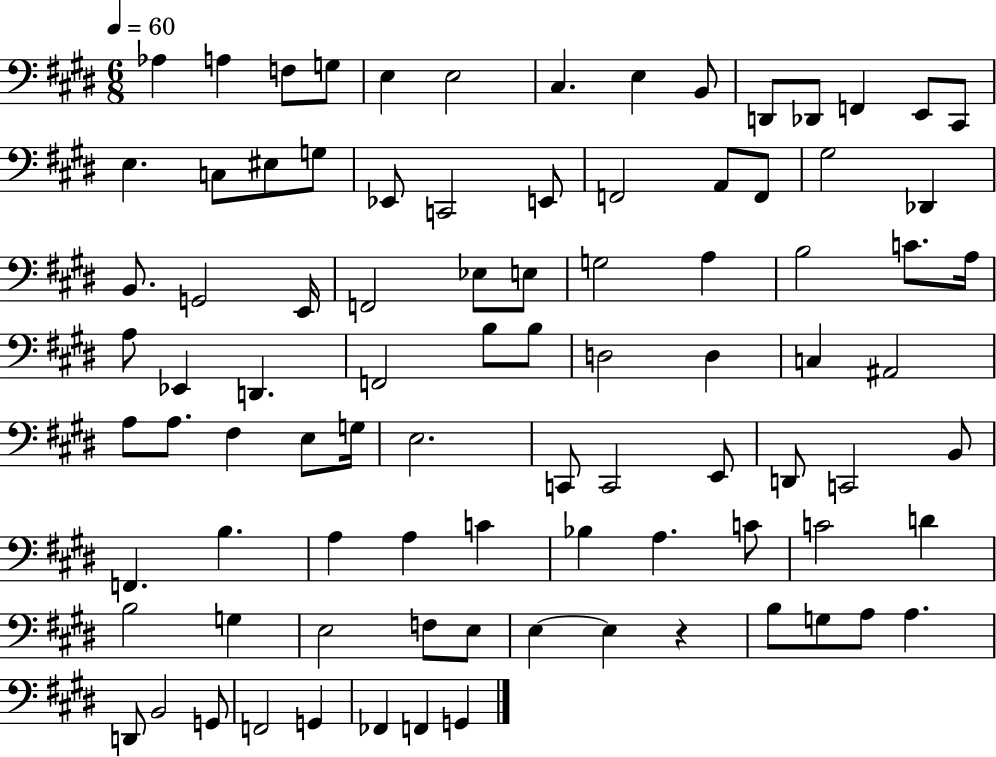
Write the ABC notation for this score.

X:1
T:
M:6/8
L:1/8
Q:1/4=60
K:E clef=bass
_A,2 =A,2 =F, =G, | E,2 E,4 | C,3 E,2 B,, | =D,, _D,, =F,,2 E,, C,, |
E,3 =C, ^E, =G, | _E,, =C,,4 =E,, | =F,,4 A,, =F,, | G,4 _D,,2 |
B,,3/2 =G,,4 E,,/2 | =F,,4 _E, =E, | =G,4 A,2 | B,4 =C3/2 A,/2 |
A, _E,,2 =D,,3 | =F,,4 B, B, | =D,4 =D,2 | =C,2 ^A,,4 |
A, A,3/2 F,2 E, =G,/2 | E,6 | =C,, =C,,4 E,, | =D,, =C,,4 B,, |
=F,,3 B,3 | A,2 A,2 =C2 | _B,2 A,3 =C | =C4 =D2 |
B,4 =G,2 | E,4 =F, E, | E,2- E,2 z2 | B, =G, A, A,3 |
=D,, B,,4 =G,, | =F,,4 =G,,2 | _F,,2 =F,,2 =G,,2 |]